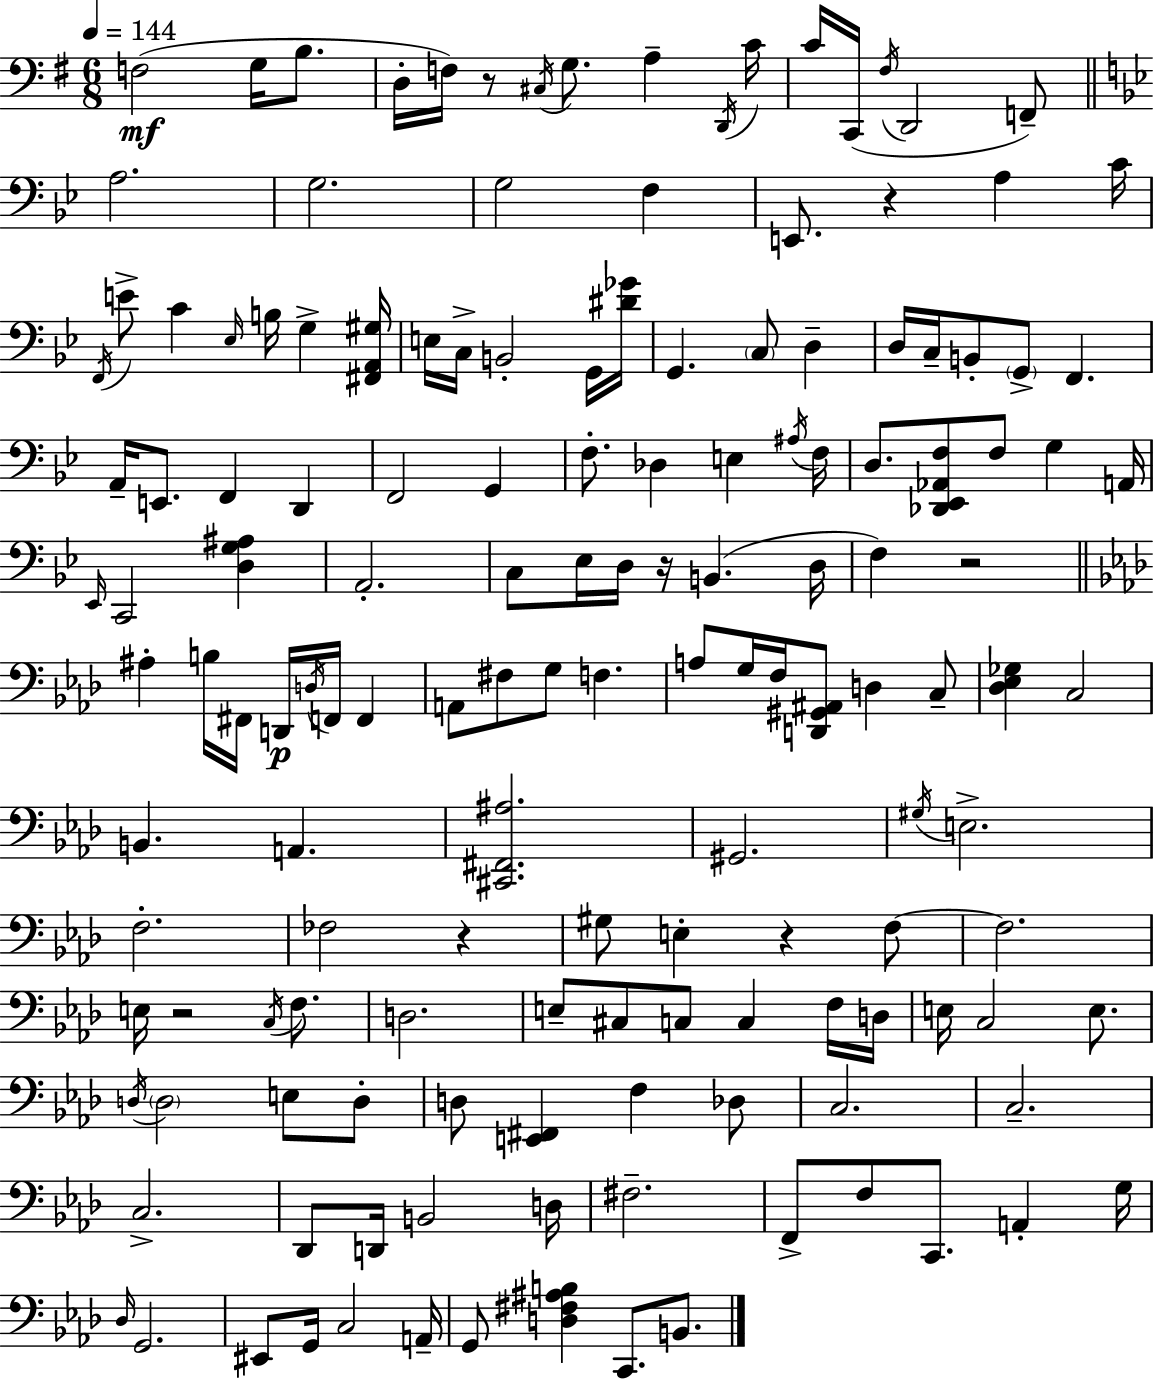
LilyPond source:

{
  \clef bass
  \numericTimeSignature
  \time 6/8
  \key e \minor
  \tempo 4 = 144
  f2(\mf g16 b8. | d16-. f16) r8 \acciaccatura { cis16 } g8. a4-- \acciaccatura { d,16 } c'16 | c'16 c,16( \acciaccatura { fis16 } d,2 f,8--) | \bar "||" \break \key bes \major a2. | g2. | g2 f4 | e,8. r4 a4 c'16 | \break \acciaccatura { f,16 } e'8-> c'4 \grace { ees16 } b16 g4-> <fis, a, gis>16 | e16 c16-> b,2-. g,16 <dis' ges'>16 | g,4. \parenthesize c8 d4-- | d16 c16-- b,8-. \parenthesize g,8-> f,4. | \break a,16-- e,8. f,4 d,4 | f,2 g,4 | f8.-. des4 e4 \acciaccatura { ais16 } f16 | d8. <des, ees, aes, f>8 f8 g4 a,16 | \break \grace { ees,16 } c,2 <d g ais>4 | a,2.-. | c8 ees16 d16 r16 b,4.( d16 | f4) r2 | \break \bar "||" \break \key aes \major ais4-. b16 fis,16 d,16\p \acciaccatura { d16 } f,16 f,4 | a,8 fis8 g8 f4. | a8 g16 f16 <d, gis, ais,>8 d4 c8-- | <des ees ges>4 c2 | \break b,4. a,4. | <cis, fis, ais>2. | gis,2. | \acciaccatura { gis16 } e2.-> | \break f2.-. | fes2 r4 | gis8 e4-. r4 f8~ | f2. | \break e16 r2 \acciaccatura { c16 } f8. | d2. | e8-- cis8 c8 c4 f16 d16 | e16 c2 e8. | \break \acciaccatura { d16 } \parenthesize d2 e8 d8-. | d8 <e, fis,>4 f4 des8 | c2. | c2.-- | \break c2.-> | des,8 d,16 b,2 d16 | fis2.-- | f,8-> f8 c,8. a,4-. g16 | \break \grace { des16 } g,2. | eis,8 g,16 c2 a,16-- | g,8 <d fis ais b>4 c,8. b,8. | \bar "|."
}